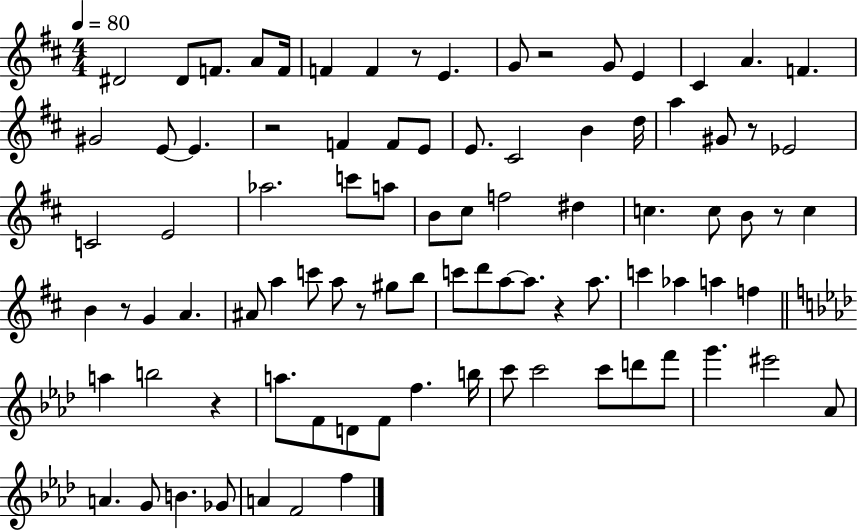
X:1
T:
M:4/4
L:1/8
Q:1/4=80
K:D
^D4 ^D =F3/2 A =F/2 | =F2 =F2 z E3 | G z4 G E2 | C2 A3 =F3 |
^G4 E- E3 | z4 =F2 =F E | E3/2 C4 B2 d/2 | a2 ^G z _E4 |
=C4 E4 | _a6 =c' =a | B c =f4 ^d2 | =c3 =c B z =c2 |
B2 z G2 A3 | ^A =a2 =c' =a z ^g b | =c' d' a- a3/2 z2 a3/2 | =c'2 _a2 =a2 =f2 ||
K:Ab
=a2 =b4 z2 | =a3/2 F =D F f3 =b/2 | c' c'4 c' =d' f' | g'3 ^e'4 A |
=A3 G =B3 _G | =A2 F4 f2 |]